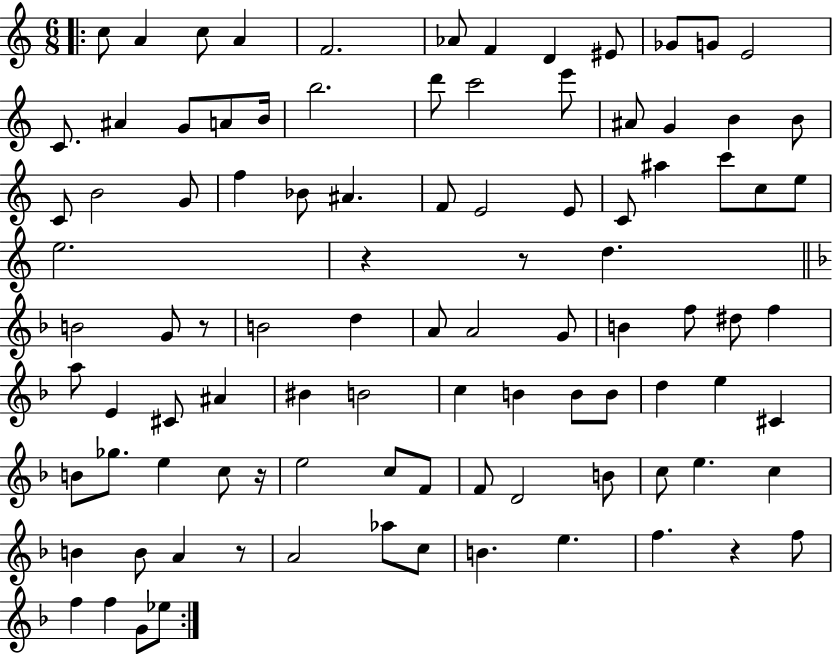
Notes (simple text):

C5/e A4/q C5/e A4/q F4/h. Ab4/e F4/q D4/q E#4/e Gb4/e G4/e E4/h C4/e. A#4/q G4/e A4/e B4/s B5/h. D6/e C6/h E6/e A#4/e G4/q B4/q B4/e C4/e B4/h G4/e F5/q Bb4/e A#4/q. F4/e E4/h E4/e C4/e A#5/q C6/e C5/e E5/e E5/h. R/q R/e D5/q. B4/h G4/e R/e B4/h D5/q A4/e A4/h G4/e B4/q F5/e D#5/e F5/q A5/e E4/q C#4/e A#4/q B#4/q B4/h C5/q B4/q B4/e B4/e D5/q E5/q C#4/q B4/e Gb5/e. E5/q C5/e R/s E5/h C5/e F4/e F4/e D4/h B4/e C5/e E5/q. C5/q B4/q B4/e A4/q R/e A4/h Ab5/e C5/e B4/q. E5/q. F5/q. R/q F5/e F5/q F5/q G4/e Eb5/e